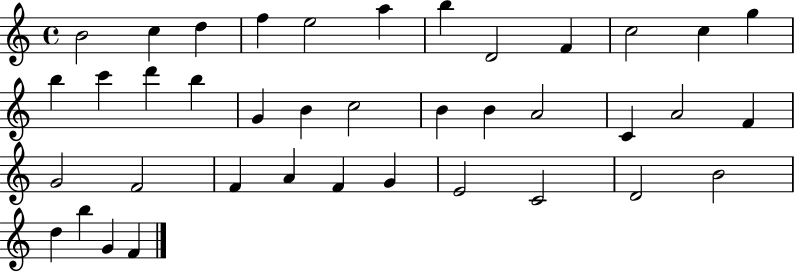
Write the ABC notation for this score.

X:1
T:
M:C
L:1/8
K:C
B4 c2 d2 | f2 e4 a2 | b2 D4 F2 | c4 c2 g2 |
b2 c'2 d'2 b2 | G2 B2 c4 | B2 B2 A4 | C2 A4 F2 |
G4 F4 | F2 A2 F2 G2 | E4 C4 | D4 B4 |
d2 b2 G2 F2 |]